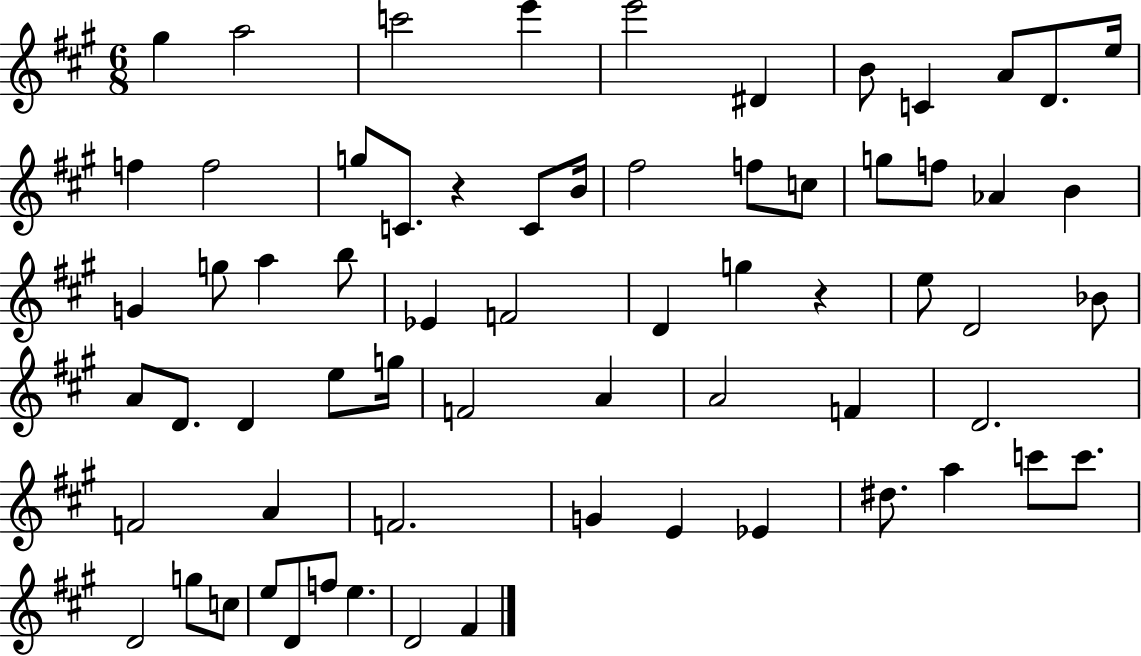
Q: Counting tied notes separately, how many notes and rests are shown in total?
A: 66